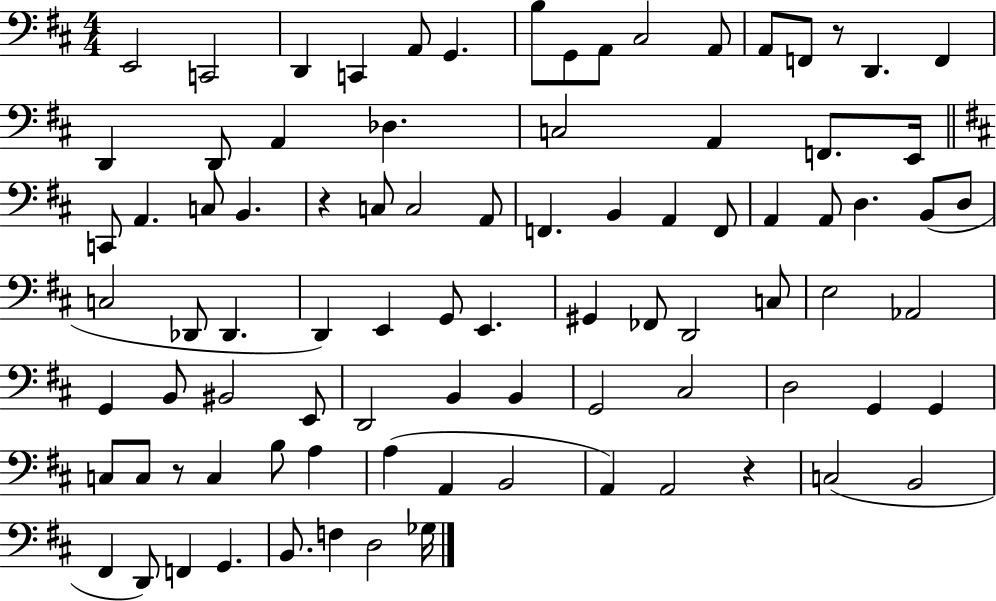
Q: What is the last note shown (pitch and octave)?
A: Gb3